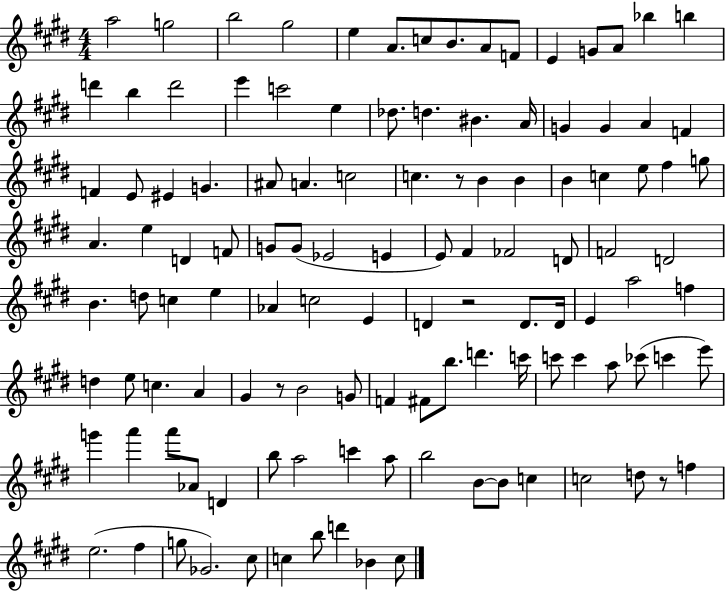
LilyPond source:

{
  \clef treble
  \numericTimeSignature
  \time 4/4
  \key e \major
  a''2 g''2 | b''2 gis''2 | e''4 a'8. c''8 b'8. a'8 f'8 | e'4 g'8 a'8 bes''4 b''4 | \break d'''4 b''4 d'''2 | e'''4 c'''2 e''4 | des''8. d''4. bis'4. a'16 | g'4 g'4 a'4 f'4 | \break f'4 e'8 eis'4 g'4. | ais'8 a'4. c''2 | c''4. r8 b'4 b'4 | b'4 c''4 e''8 fis''4 g''8 | \break a'4. e''4 d'4 f'8 | g'8 g'8( ees'2 e'4 | e'8) fis'4 fes'2 d'8 | f'2 d'2 | \break b'4. d''8 c''4 e''4 | aes'4 c''2 e'4 | d'4 r2 d'8. d'16 | e'4 a''2 f''4 | \break d''4 e''8 c''4. a'4 | gis'4 r8 b'2 g'8 | f'4 fis'8 b''8. d'''4. c'''16 | c'''8 c'''4 a''8 ces'''8( c'''4 e'''8) | \break g'''4 a'''4 a'''8 aes'8 d'4 | b''8 a''2 c'''4 a''8 | b''2 b'8~ b'8 c''4 | c''2 d''8 r8 f''4 | \break e''2.( fis''4 | g''8 ges'2.) cis''8 | c''4 b''8 d'''4 bes'4 c''8 | \bar "|."
}